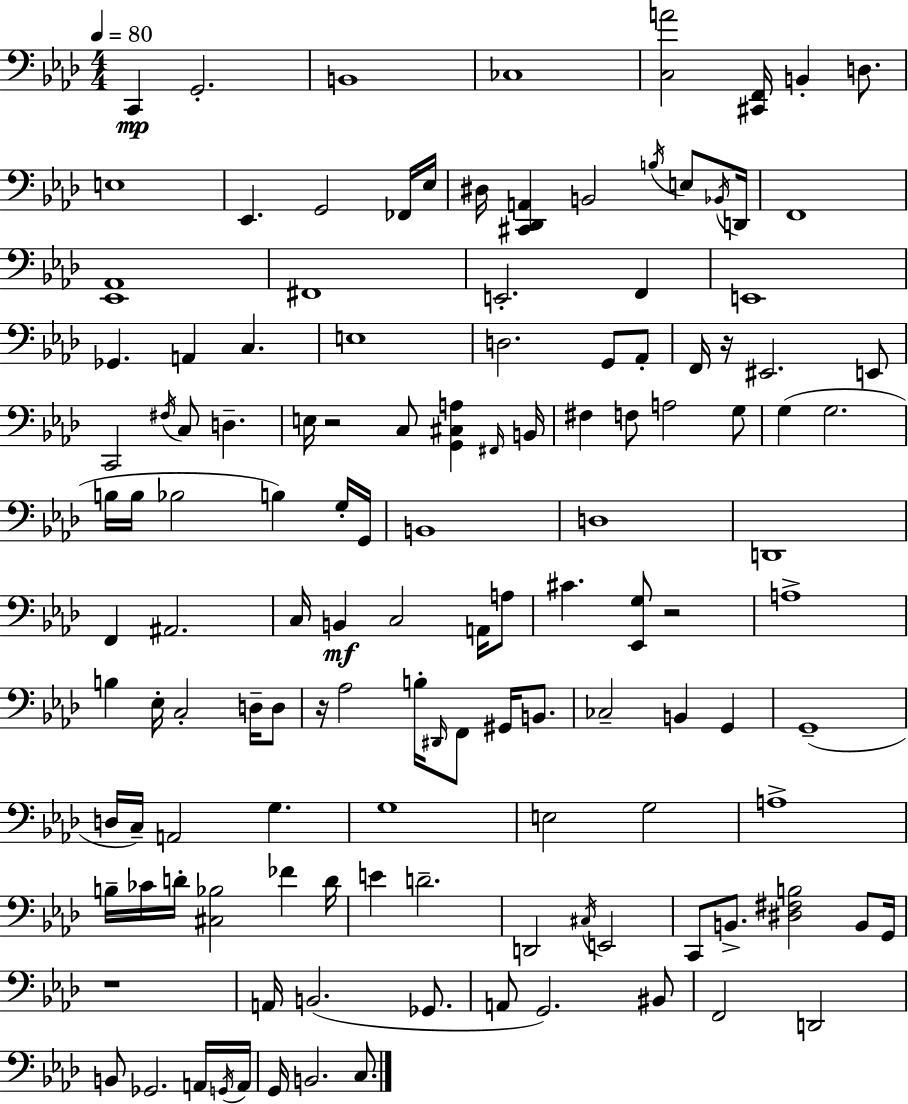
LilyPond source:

{
  \clef bass
  \numericTimeSignature
  \time 4/4
  \key f \minor
  \tempo 4 = 80
  c,4\mp g,2.-. | b,1 | ces1 | <c a'>2 <cis, f,>16 b,4-. d8. | \break e1 | ees,4. g,2 fes,16 ees16 | dis16 <cis, des, a,>4 b,2 \acciaccatura { b16 } e8 \acciaccatura { bes,16 } d,16 | f,1 | \break <ees, aes,>1 | fis,1 | e,2.-. f,4 | e,1 | \break ges,4. a,4 c4. | e1 | d2. g,8 aes,8-. | f,16 r16 eis,2. e,8 | \break c,2 \acciaccatura { fis16 } c8 d4.-- | e16 r2 c8 <g, cis a>4 \grace { fis,16 } b,16 | fis4 f8 a2 g8 | g4( g2. | \break b16 b16 bes2 b4) g16-. g,16 | b,1 | d1 | d,1 | \break f,4 ais,2. | c16 b,4\mf c2 a,16 a8 | cis'4. <ees, g>8 r2 | a1-> | \break b4 ees16-. c2-. d16-- d8 | r16 aes2 b16-. \grace { dis,16 } f,8 gis,16 b,8. | ces2-- b,4 g,4 | g,1--( | \break d16 c16--) a,2 g4. | g1 | e2 g2 | a1-> | \break b16-- ces'16 d'16-. <cis bes>2 fes'4 d'16 | e'4 d'2.-- | d,2 \acciaccatura { cis16 } e,2 | c,8 b,8.-> <dis fis b>2 b,8 g,16 | \break r1 | a,16 b,2.( ges,8. | a,8 g,2.) bis,8 | f,2 d,2 | \break b,8 ges,2. a,16 \acciaccatura { g,16 } a,16 | g,16 b,2. c8. | \bar "|."
}